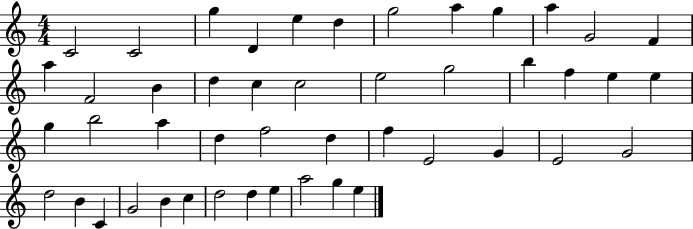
C4/h C4/h G5/q D4/q E5/q D5/q G5/h A5/q G5/q A5/q G4/h F4/q A5/q F4/h B4/q D5/q C5/q C5/h E5/h G5/h B5/q F5/q E5/q E5/q G5/q B5/h A5/q D5/q F5/h D5/q F5/q E4/h G4/q E4/h G4/h D5/h B4/q C4/q G4/h B4/q C5/q D5/h D5/q E5/q A5/h G5/q E5/q